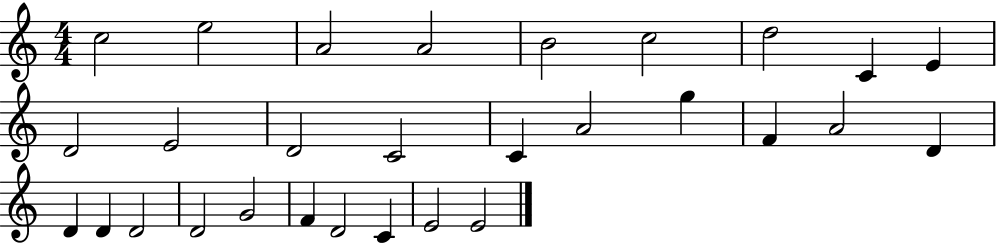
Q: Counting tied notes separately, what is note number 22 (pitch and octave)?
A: D4